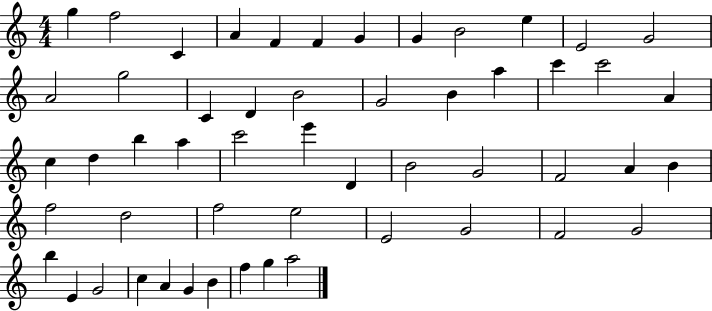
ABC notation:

X:1
T:
M:4/4
L:1/8
K:C
g2 f4 C2 | A2 F2 F2 G2 | G2 B4 e2 | E4 G4 |
A4 g4 | C2 D2 B4 | G4 B2 a2 | c'2 c'4 A2 |
c2 d2 b2 a2 | c'4 e'2 D2 | B4 G4 | F4 A2 B2 |
f4 d4 | f4 e4 | E4 G4 | F4 G4 |
b2 E2 G4 | c2 A2 G2 B2 | f2 g2 a4 |]